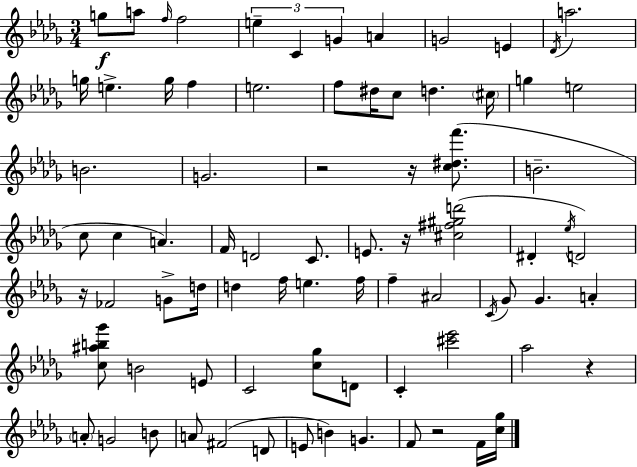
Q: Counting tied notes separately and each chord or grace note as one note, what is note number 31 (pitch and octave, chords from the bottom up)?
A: A4